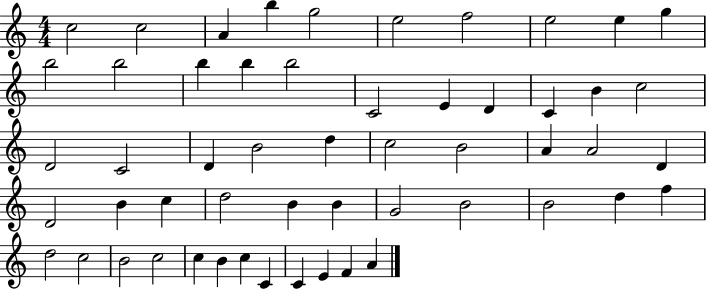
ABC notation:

X:1
T:
M:4/4
L:1/8
K:C
c4 c4 | A2 b2 g4 | e4 f4 | e4 e2 g2 |
b4 b4 | b2 b2 b4 | C4 E2 D2 | C2 B2 c4 |
D4 C4 | D2 B4 d2 | c4 B4 | A2 A4 D2 |
D4 B2 c2 | d4 B2 B2 | G4 B4 | B4 d2 f2 |
d4 c4 | B4 c4 | c2 B2 c2 C2 | C2 E2 F2 A2 |]